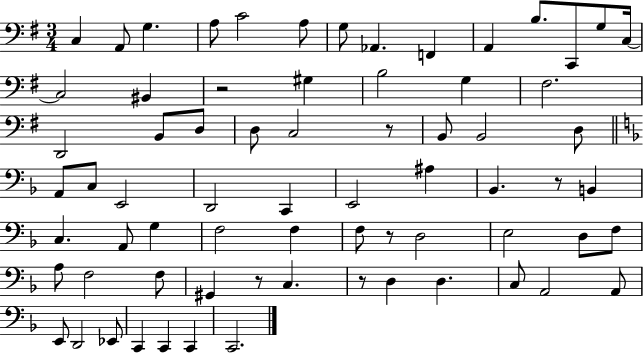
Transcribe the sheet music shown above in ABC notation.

X:1
T:
M:3/4
L:1/8
K:G clef=bass
C,2 A,, G,3 | A, C4 A, | G, _A,,3 =F,,2 | A,,2 B,3/2 C,, G, C,/2- |
C,4 ^B,,2 | z4 ^G,2 | B,4 G,2 | F,6 |
D,,4 B,, D, | D, C,4 z | B,, B,,4 D, ||
K:F clef=bass
A,, C, E,,4 | D,,4 C,,2 | E,,4 ^A,2 | B,,3 z =B,,2 |
C,3 A,, G,2 | F,4 F,2 | F, z D,4 | E,4 D, F, |
A, F,4 F, | ^G,,2 z C,3 | z D,2 D,3 | C, A,,4 A,, |
E,, D,,4 _E,, | C,,2 C,,2 C,,2 | C,,6 |]